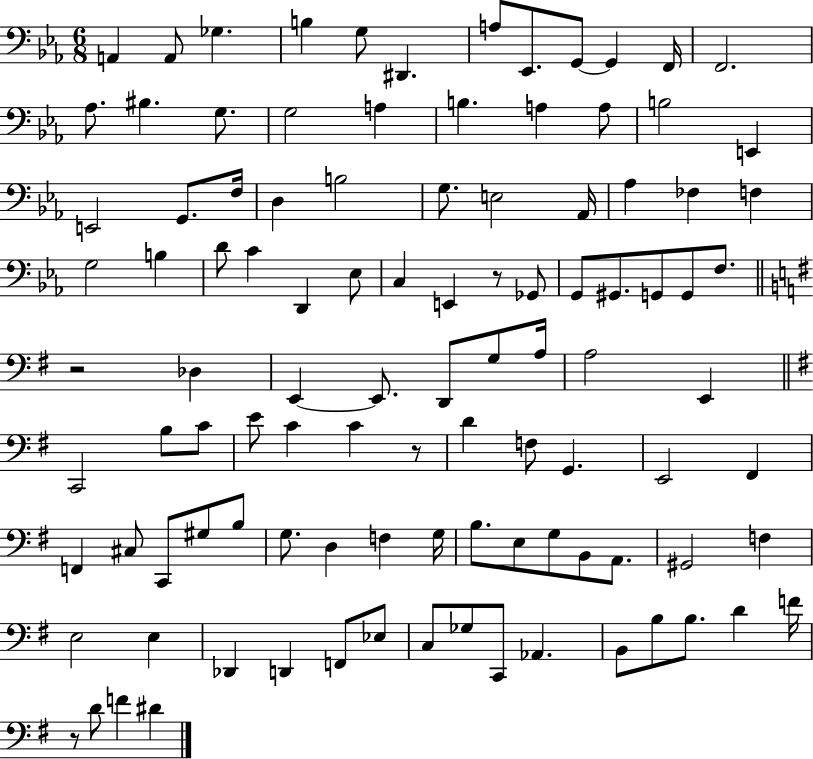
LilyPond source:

{
  \clef bass
  \numericTimeSignature
  \time 6/8
  \key ees \major
  a,4 a,8 ges4. | b4 g8 dis,4. | a8 ees,8. g,8~ g,4 f,16 | f,2. | \break aes8. bis4. g8. | g2 a4 | b4. a4 a8 | b2 e,4 | \break e,2 g,8. f16 | d4 b2 | g8. e2 aes,16 | aes4 fes4 f4 | \break g2 b4 | d'8 c'4 d,4 ees8 | c4 e,4 r8 ges,8 | g,8 gis,8. g,8 g,8 f8. | \break \bar "||" \break \key g \major r2 des4 | e,4~ e,8. d,8 g8 a16 | a2 e,4 | \bar "||" \break \key g \major c,2 b8 c'8 | e'8 c'4 c'4 r8 | d'4 f8 g,4. | e,2 fis,4 | \break f,4 cis8 c,8 gis8 b8 | g8. d4 f4 g16 | b8. e8 g8 b,8 a,8. | gis,2 f4 | \break e2 e4 | des,4 d,4 f,8 ees8 | c8 ges8 c,8 aes,4. | b,8 b8 b8. d'4 f'16 | \break r8 d'8 f'4 dis'4 | \bar "|."
}